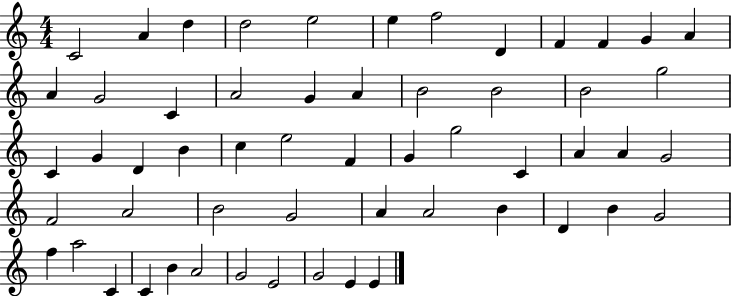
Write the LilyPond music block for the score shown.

{
  \clef treble
  \numericTimeSignature
  \time 4/4
  \key c \major
  c'2 a'4 d''4 | d''2 e''2 | e''4 f''2 d'4 | f'4 f'4 g'4 a'4 | \break a'4 g'2 c'4 | a'2 g'4 a'4 | b'2 b'2 | b'2 g''2 | \break c'4 g'4 d'4 b'4 | c''4 e''2 f'4 | g'4 g''2 c'4 | a'4 a'4 g'2 | \break f'2 a'2 | b'2 g'2 | a'4 a'2 b'4 | d'4 b'4 g'2 | \break f''4 a''2 c'4 | c'4 b'4 a'2 | g'2 e'2 | g'2 e'4 e'4 | \break \bar "|."
}